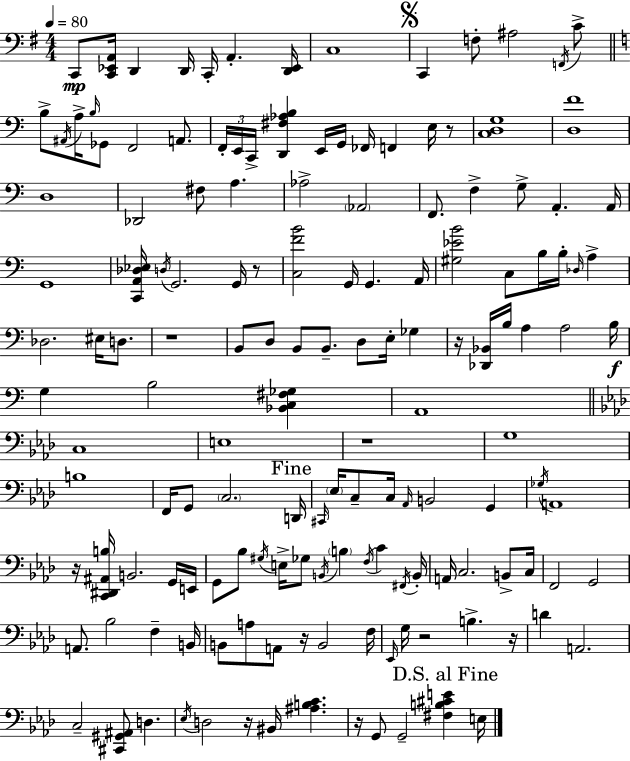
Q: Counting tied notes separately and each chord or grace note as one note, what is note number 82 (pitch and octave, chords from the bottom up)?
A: G2